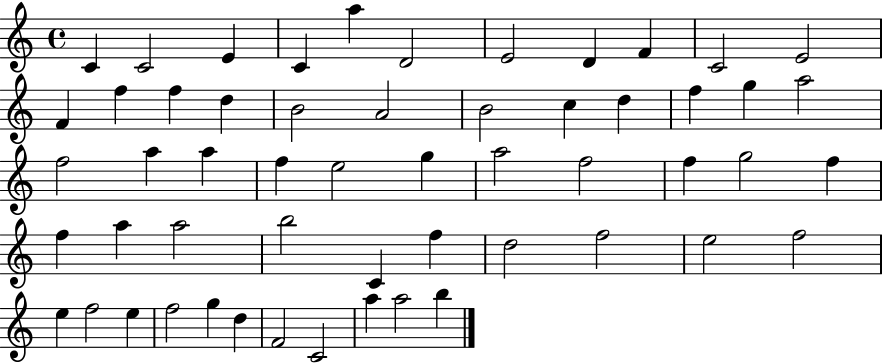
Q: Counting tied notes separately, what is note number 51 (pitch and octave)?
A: F4